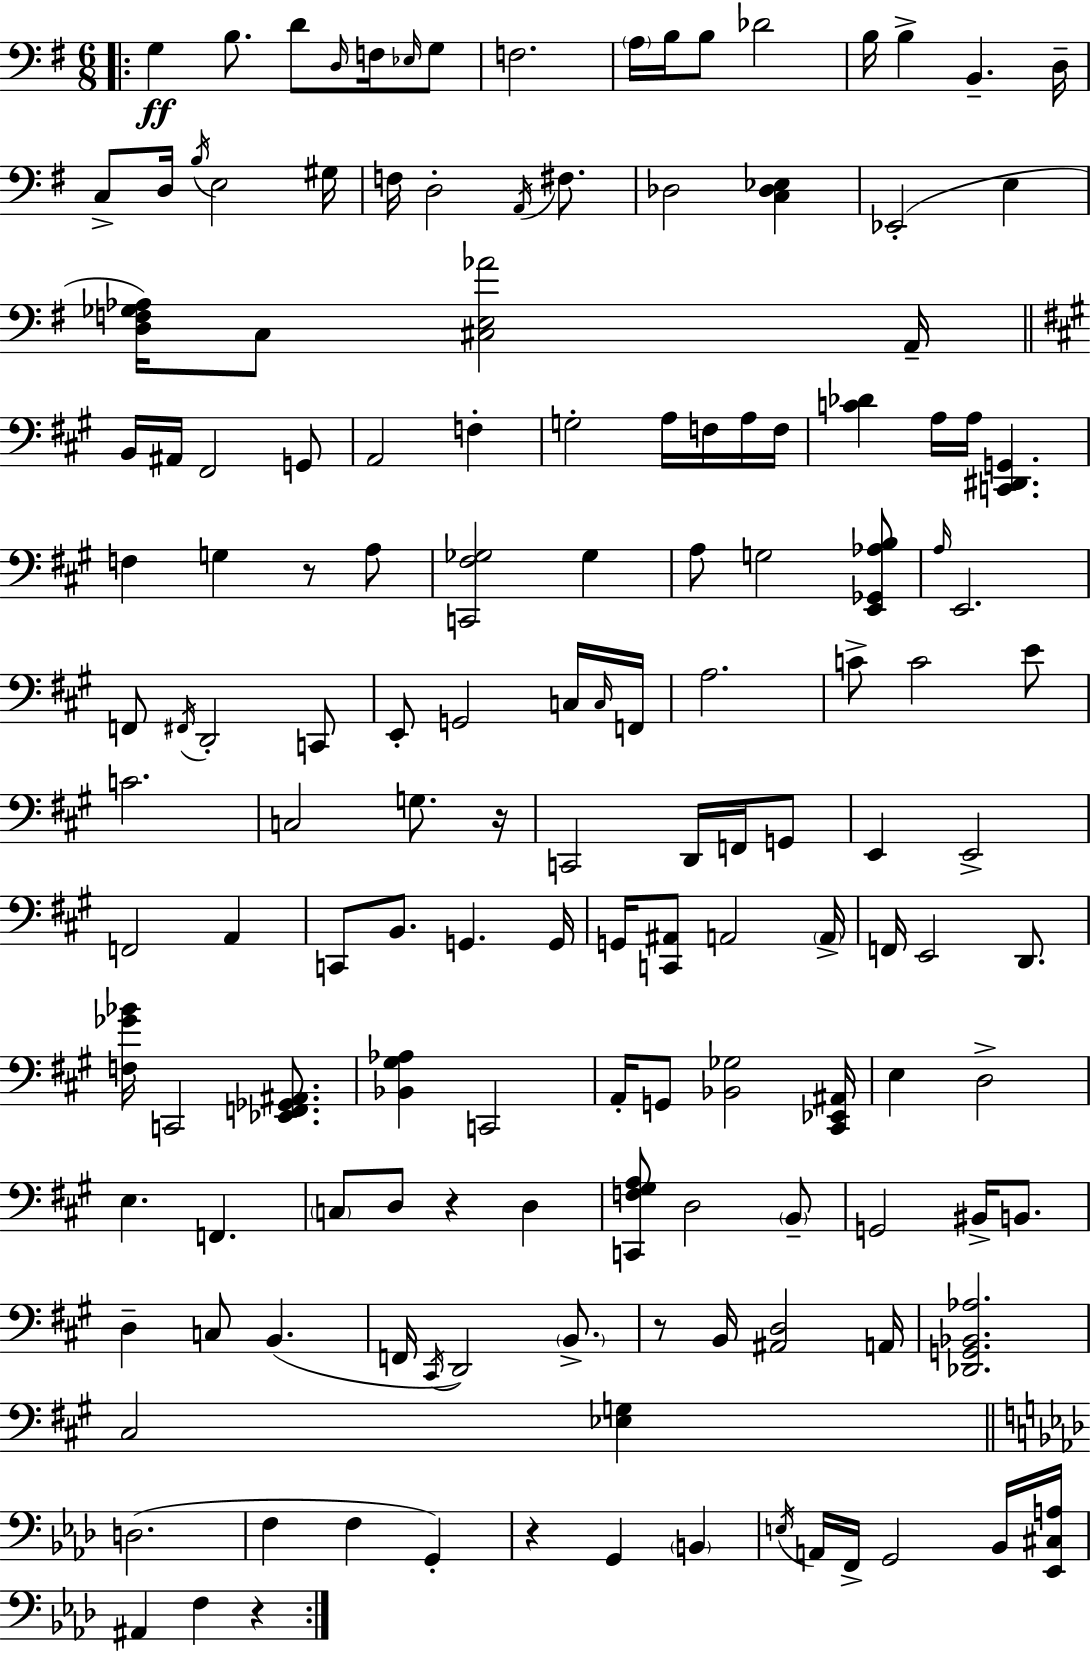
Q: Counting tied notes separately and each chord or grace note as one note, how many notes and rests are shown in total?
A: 148